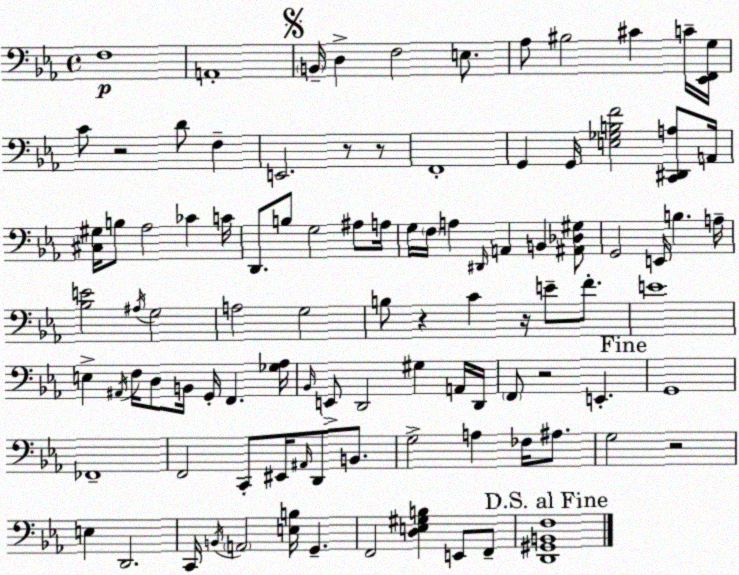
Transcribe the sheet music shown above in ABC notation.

X:1
T:
M:C
L:1/8
K:Eb clef=bass
!p!F,8 | .=A,,8 !segno!| !tenuto!=B,,/2 !accent!D,2 F,4 =E,3/2 | A, ^B,4 ^C2 !tenuto!=C/2 [E,,F,,G,]/2 |
C z4 D !tenuto!F,2 | =E,,6 z z | .F,,8 | G,,2 G,,/2 [=E,_G,=B,F]4 [C,,^D,,=A,] =A,,/2 |
[^C,^G,]/2 =B, A,4 _C2 =C/2 | D,,3/2 =B, G,4 ^A, =A,/2 | G,/2 F,/2 =A,2 {^D,,/2} =A,,2 =B,,2 [^A,,_D,^G,] | G,,4 =E,,/2 =B,3 !tenuto!=A,/2 |
[B,=E]4 {/^A,/2} G,4 | =A,4 G,4 | =B, z2 C2 z/2 !tenuto!=E .F3/2 | =E8 |
!accent!=E,2 {/^A,,/2} F,/2 D, =B,,/2 .G,,/2 F,,3 [_G,_A,]/2 | {B,,/2} !accent!=E,, D,,4 ^G,2 =A,,/2 D,,/2 | F,, z4 .=E,,3 "^Fine"| G,,8 |
!tenuto!_F,,8 | F,,4 .C,, ^E,,/2 {^A,,/2} D,, =B,,3/2 | !accent!G,4 =A,2 _F,/2 ^A,3/2 | G,4 z4 |
=E,2 D,,6 | C,,/2 {/=B,,/2} =A,,4 [=E,=B,]/2 !tenuto!G,,3 | F,,4 [D,=E,^G,=B,]2 =E,, !tenuto!F,, | [D,,^G,,=B,,F,]8 "^D.S. al Fine"|]